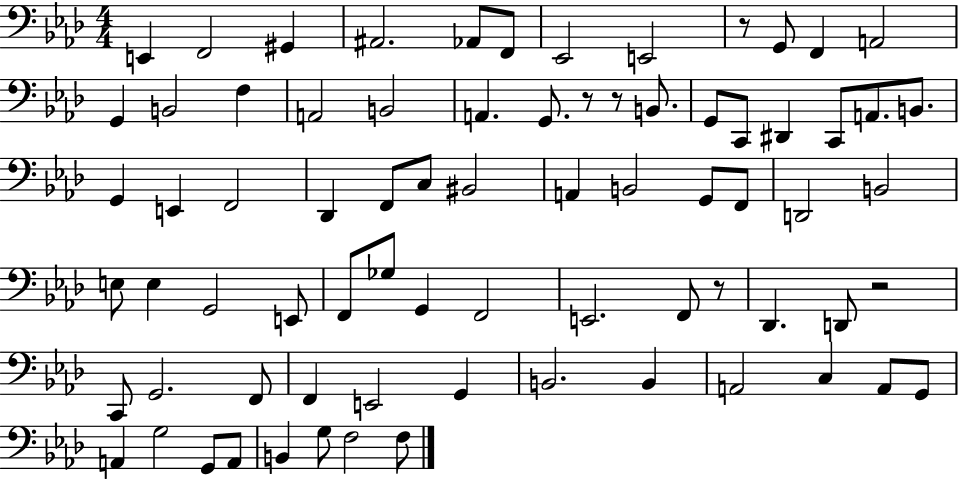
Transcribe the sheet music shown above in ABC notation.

X:1
T:
M:4/4
L:1/8
K:Ab clef=bass
=E,,2 F,,4 ^G,,2 | ^A,,6 _A,, F,, | E,,4 =E,,4 | z G,, F,,2 =A,,4 |
G,,2 =B,,4 F,2 | =A,,4 =B,,4 | =A,,3 G,,3/2 z z =B,,3/2 | G,, C,, ^D,,2 C,, =A,,3/2 =B,,3/2 |
G,,2 =E,,2 F,,4 | D,,2 F,, C, ^B,,4 | =A,,2 =B,,4 G,, F,, | =D,,4 =B,,4 |
=E, =E,2 G,,4 =E,, | F,, _G, =G,,2 F,,4 | =E,,6 F,, z | D,,3 =D,, z4 |
C,, G,,6 F,, | F,,2 =E,,4 G,,2 | =B,,6 =B,,2 | =A,,4 C,2 =A,, G,, |
=A,,2 G,4 G,, =A,, | =B,,2 G, F,4 F, |]